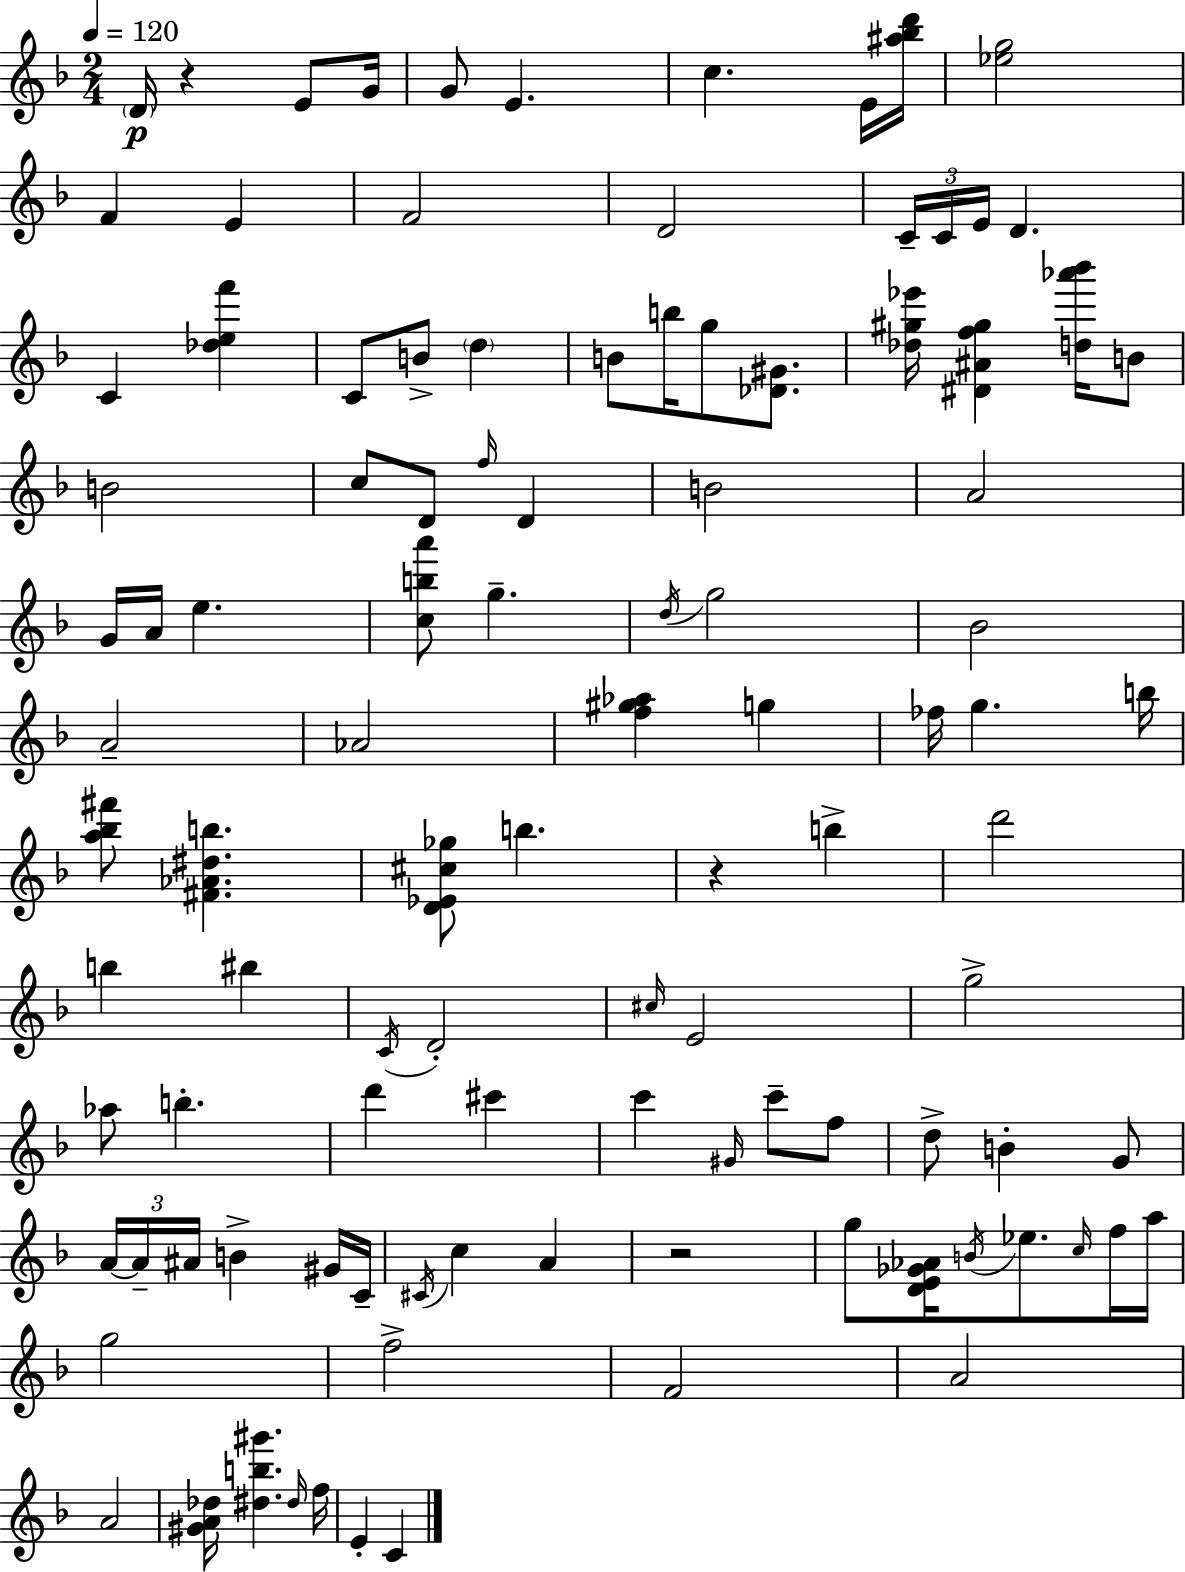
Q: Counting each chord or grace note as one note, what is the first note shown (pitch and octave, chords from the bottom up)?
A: D4